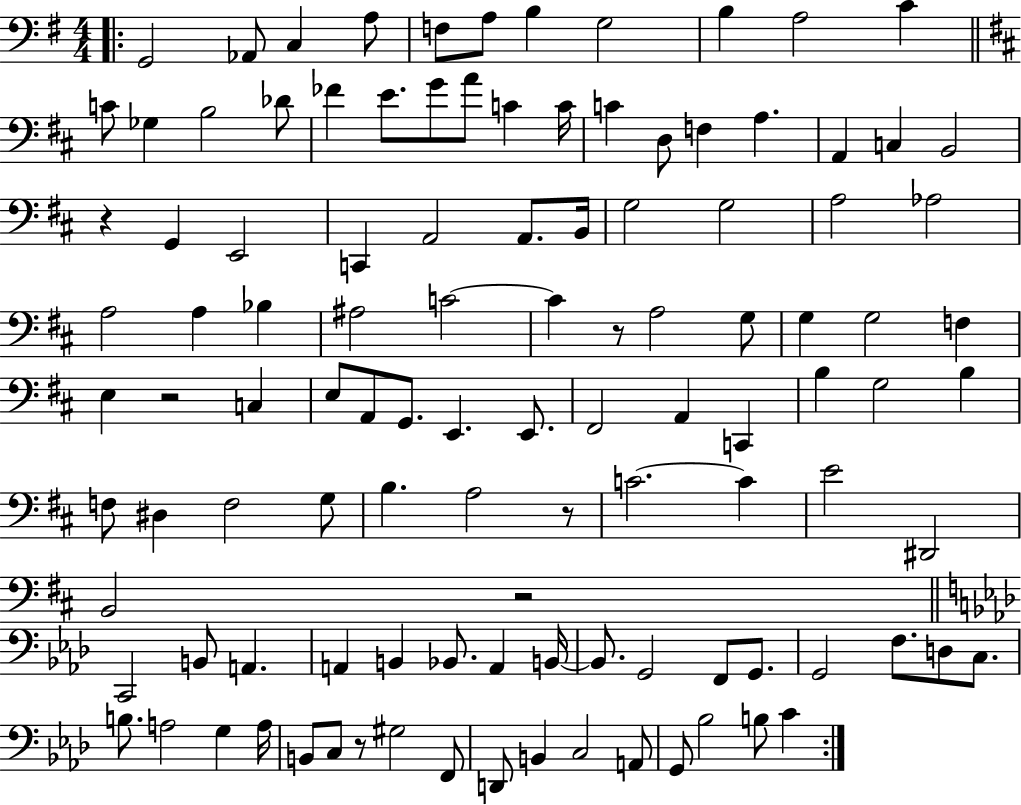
G2/h Ab2/e C3/q A3/e F3/e A3/e B3/q G3/h B3/q A3/h C4/q C4/e Gb3/q B3/h Db4/e Fb4/q E4/e. G4/e A4/e C4/q C4/s C4/q D3/e F3/q A3/q. A2/q C3/q B2/h R/q G2/q E2/h C2/q A2/h A2/e. B2/s G3/h G3/h A3/h Ab3/h A3/h A3/q Bb3/q A#3/h C4/h C4/q R/e A3/h G3/e G3/q G3/h F3/q E3/q R/h C3/q E3/e A2/e G2/e. E2/q. E2/e. F#2/h A2/q C2/q B3/q G3/h B3/q F3/e D#3/q F3/h G3/e B3/q. A3/h R/e C4/h. C4/q E4/h D#2/h B2/h R/h C2/h B2/e A2/q. A2/q B2/q Bb2/e. A2/q B2/s B2/e. G2/h F2/e G2/e. G2/h F3/e. D3/e C3/e. B3/e. A3/h G3/q A3/s B2/e C3/e R/e G#3/h F2/e D2/e B2/q C3/h A2/e G2/e Bb3/h B3/e C4/q